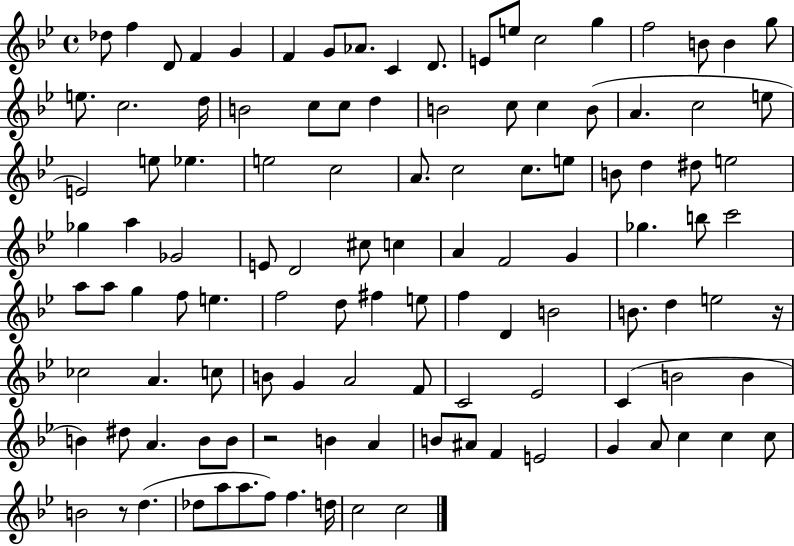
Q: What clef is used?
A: treble